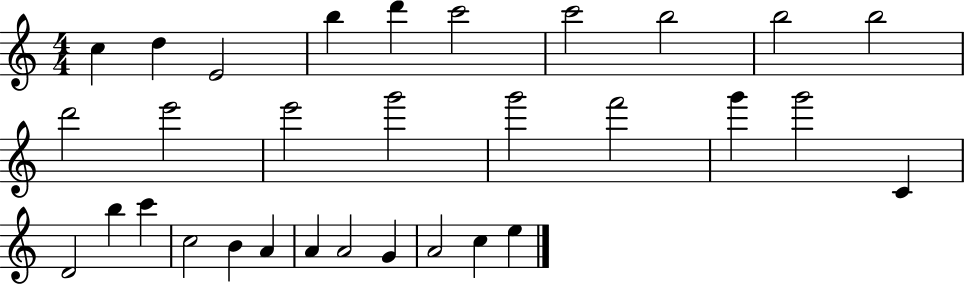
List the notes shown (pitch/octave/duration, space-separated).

C5/q D5/q E4/h B5/q D6/q C6/h C6/h B5/h B5/h B5/h D6/h E6/h E6/h G6/h G6/h F6/h G6/q G6/h C4/q D4/h B5/q C6/q C5/h B4/q A4/q A4/q A4/h G4/q A4/h C5/q E5/q